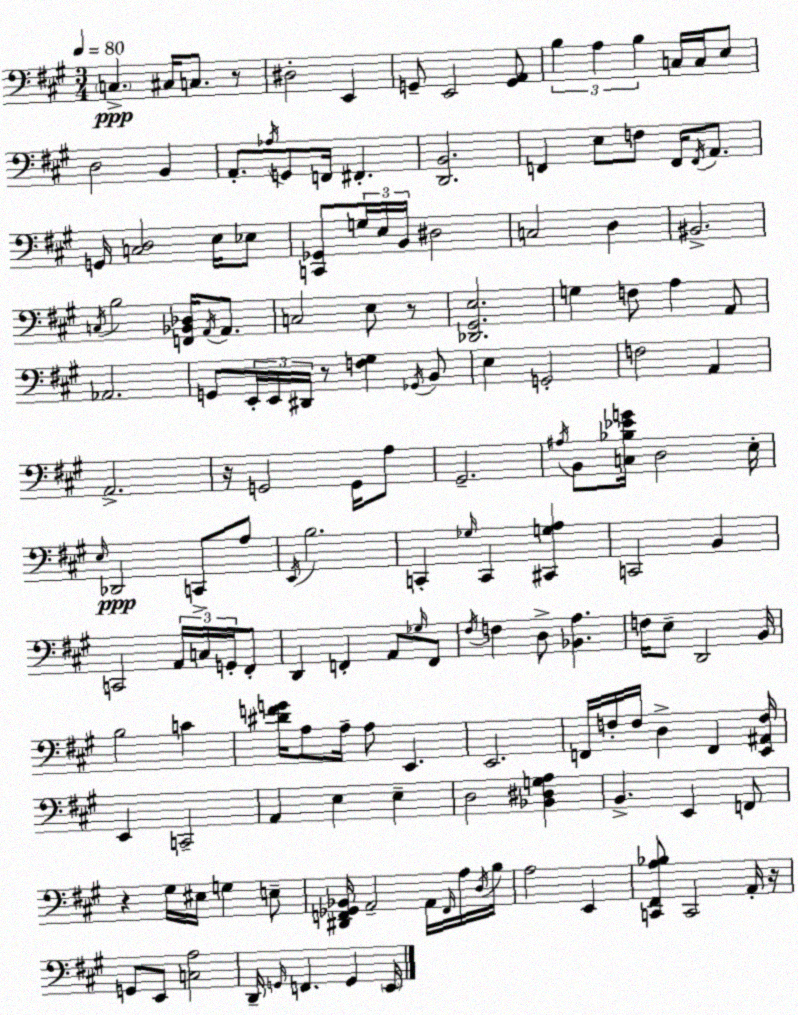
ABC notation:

X:1
T:
M:3/4
L:1/8
Q:1/4=80
K:A clef=bass
!ppp!!accent!=C,3 ^C,/2 =C,3/2 z | .^D,4 E,,2 | !tenuto!=G,, E,,4 [=G,,A,,] | (3B,2 A,2 B,2 =C,/2 =C,/2 E, |
D,4 B,,2 | .A,,3/2 {/_A,/2} =G,, =F,,/2 .^F,,3 | [D,,B,,]6 | =F,,2 E, =F, =F,,/2 {/=F,,/2} A,,3/2 |
=G,,/2 [=C,D,]4 E,/2 _E, | [=C,,_G,,] (3=G,/2 E,/2 B,,/2 ^D,4 | =C,4 D,2 | !accent!^B,,6 |
{/=C,/2} B,4 [=F,,_B,,_D,]/2 {/A,,/2} A,,3/2 | =C,4 E, z | [_D,,G,,E,]6 | =G,2 =F, A,2 A,, |
_A,,6 | =G,, (3.E,,/2 E,,/2 ^D,,/2 z [=F,^G,]2 {/_G,,/2} B,, | E,2 .=G,,4 | =F,4 A,,2 |
!accent!A,,6 | z/2 =G,,4 =G,,/2 A, | !tenuto!G,,6 | {/^A,/2} B,, [=C,_B,_E=G]/2 D,4 .=E,/2 |
{E,/2} !ppp!_D,,4 !accent!=C,, A, | {/E,,/2} B,6 | .=C,,2 {_G,/2} =C,,2 [^C,,=G,A,]2 | =C,,4 B,,2 |
=C,,4 (3A,,/2 =C,/2 .=G,,/2 .F,, | D,,2 .=F,,2 A,, {_G,/2} =F,, | {/F,/2} =F,2 !accent!D, [_B,,A,]3 | =F,/2 !tenuto!E, D,,4 B,,/2 |
B,4 =C2 | [^D=F=G]/2 A, !tenuto!A,/2 A, E,,3 | E,,6 | =F,,/2 .=F,/2 =F,/2 !accent!D,2 =F,,2 [E,,^A,,=F,]/2 |
E,,2 !tenuto!=C,,4 | A,,2 E,2 !tenuto!E,2 | D,4 [_B,,^D,=G,A,]2 | !accent!B,,3 E,,2 =F,, |
z2 G,/2 ^E,/2 =G,2 !tenuto!=E, | [^D,,=F,,_G,,_B,,]/2 !tenuto!A,,4 A,,/2 {=F,,/2} A,/2 {/=D,/2} =B,/2 | A,4 E,,2 | [=C,,F,,A,_B,] =C,,4 .A,,/2 z/2 |
=G,, E,, [=C,A,]4 | !tenuto!D,,/2 {=G,,/2} =F,,3 =G,,2 E,,/2 |]